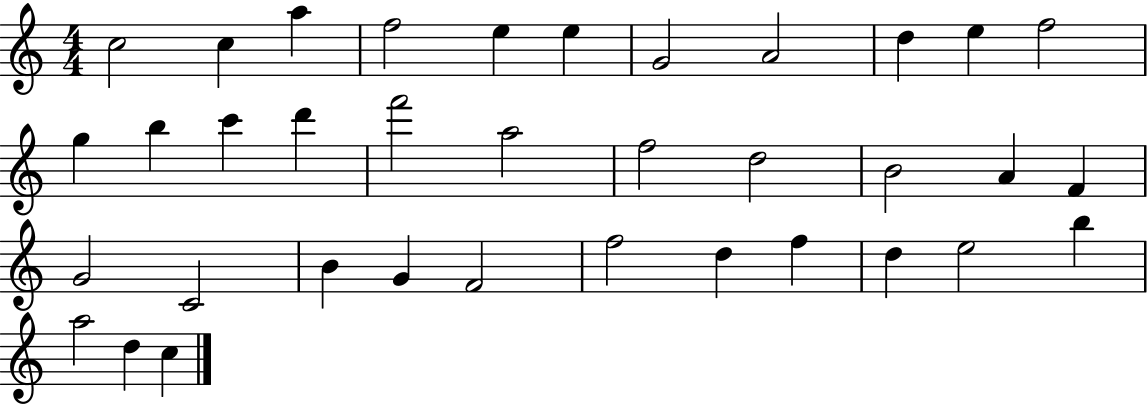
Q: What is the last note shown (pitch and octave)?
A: C5